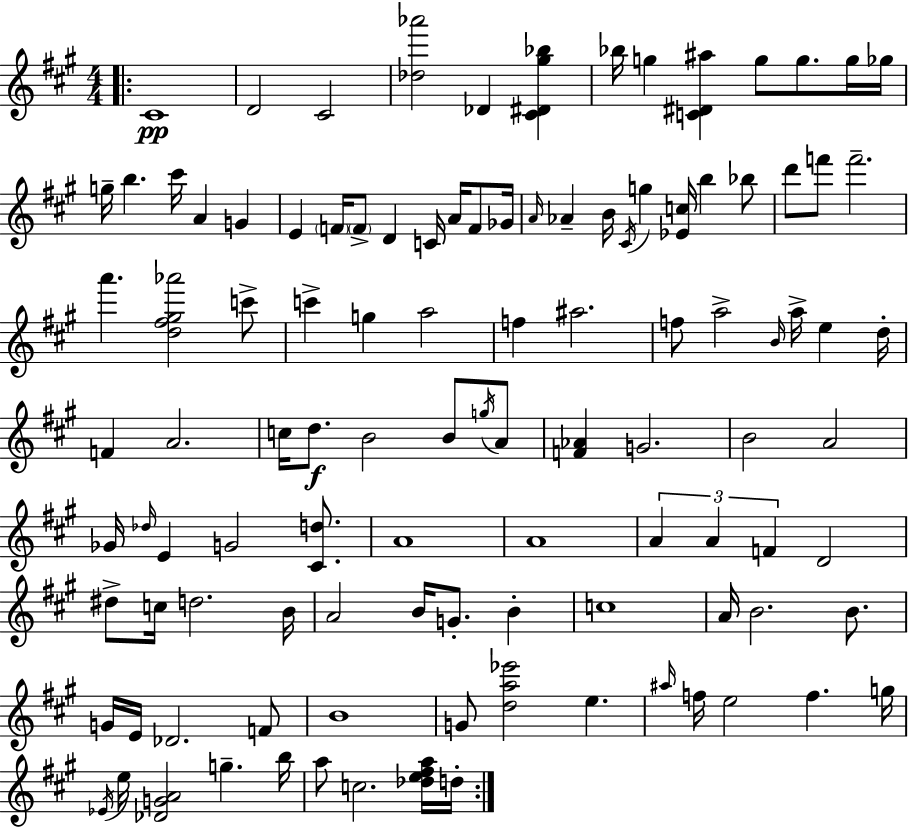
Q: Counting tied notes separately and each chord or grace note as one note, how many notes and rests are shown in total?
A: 108